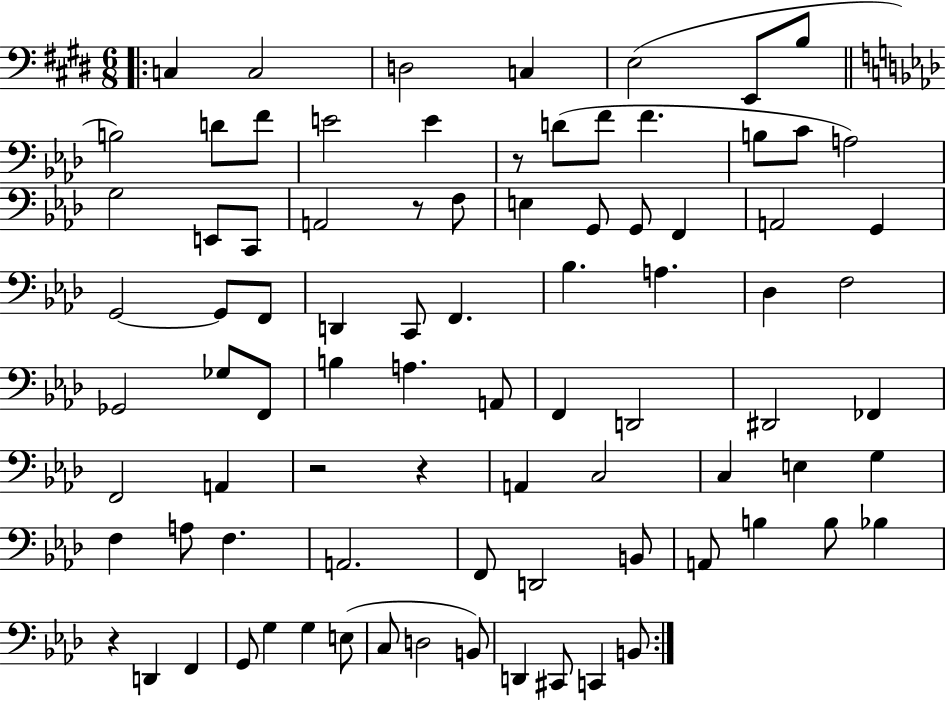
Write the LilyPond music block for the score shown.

{
  \clef bass
  \numericTimeSignature
  \time 6/8
  \key e \major
  \repeat volta 2 { \bar ".|:" c4 c2 | d2 c4 | e2( e,8 b8 | \bar "||" \break \key f \minor b2) d'8 f'8 | e'2 e'4 | r8 d'8( f'8 f'4. | b8 c'8 a2) | \break g2 e,8 c,8 | a,2 r8 f8 | e4 g,8 g,8 f,4 | a,2 g,4 | \break g,2~ g,8 f,8 | d,4 c,8 f,4. | bes4. a4. | des4 f2 | \break ges,2 ges8 f,8 | b4 a4. a,8 | f,4 d,2 | dis,2 fes,4 | \break f,2 a,4 | r2 r4 | a,4 c2 | c4 e4 g4 | \break f4 a8 f4. | a,2. | f,8 d,2 b,8 | a,8 b4 b8 bes4 | \break r4 d,4 f,4 | g,8 g4 g4 e8( | c8 d2 b,8) | d,4 cis,8 c,4 b,8 | \break }
}